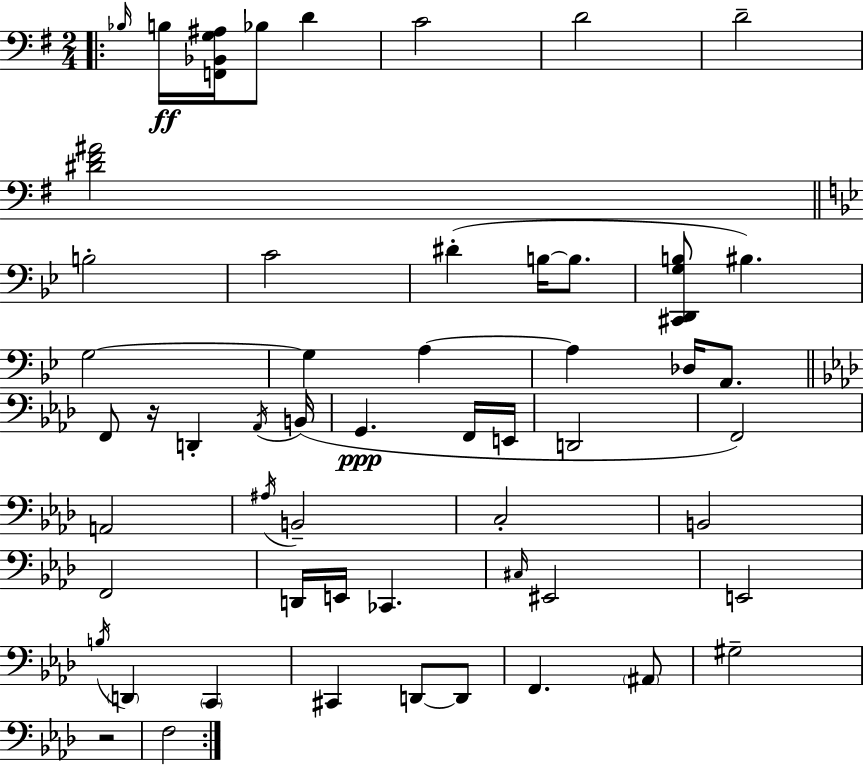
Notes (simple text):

{Bb3/s} B3/s [F2,Bb2,G3,A#3]/s Bb3/e D4/q C4/h D4/h D4/h [D#4,F#4,A#4]/h B3/h C4/h D#4/q B3/s B3/e. [C#2,D2,G3,B3]/e B#3/q. G3/h G3/q A3/q A3/q Db3/s A2/e. F2/e R/s D2/q {Ab2/s} B2/s G2/q. F2/s E2/s D2/h F2/h A2/h {A#3/s} B2/h C3/h B2/h F2/h D2/s E2/s Cb2/q. {C#3/s} E#2/h E2/h {B3/s} D2/q C2/q C#2/q D2/e D2/e F2/q. A#2/e G#3/h R/h F3/h